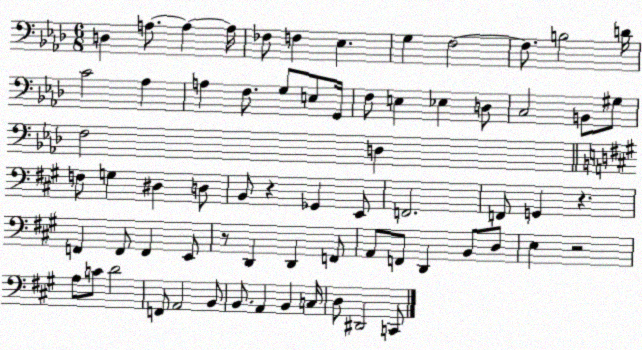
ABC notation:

X:1
T:
M:6/8
L:1/8
K:Ab clef=bass
=D,2 =A,3/2- =A,2- =A,/2 | _F, =F,2 E,3 | G,2 F,4- | F,3/2 =B,4 =D/2 |
C4 A,2 | =A,2 F,3/2 G, =E, G,,/2 | F, =E,2 _E,2 =D, | C,4 =B,, ^G, |
F,4 =D,2 ||
K:A clef=bass
=F, =G,2 ^D,2 =D, | B,, z2 _G,,2 E,, | =F,,6 | =F,, =G,,2 z3 |
=F,,2 =F,, =F,,2 E,, | z D,,2 D,,2 =F,, | A,, =F,, D,,2 B,, D, | E,2 z4 |
A, =C D4 | =F,, A,,4 B,, | B,,3/2 A,,2 B,,2 =C,/2 | D, ^D,,4 =C,, |]